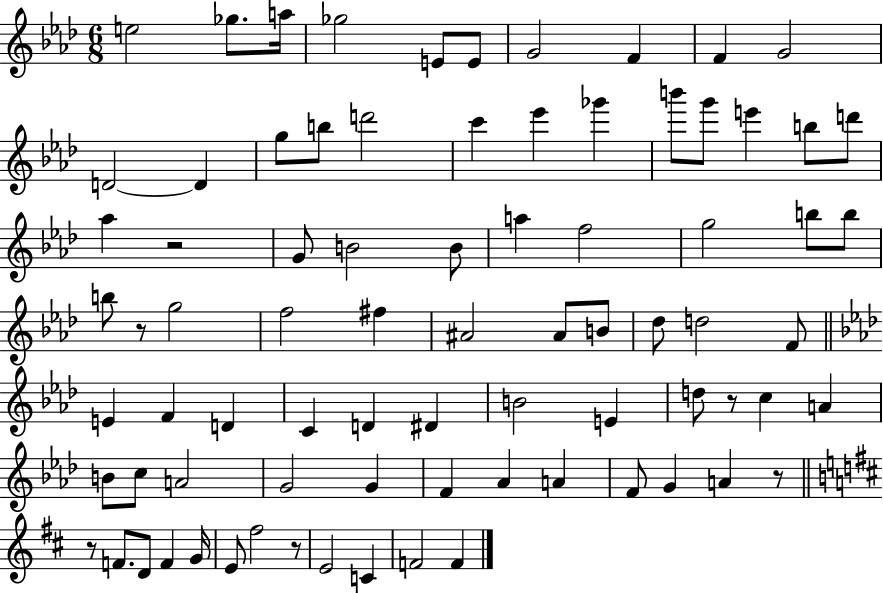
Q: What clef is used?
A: treble